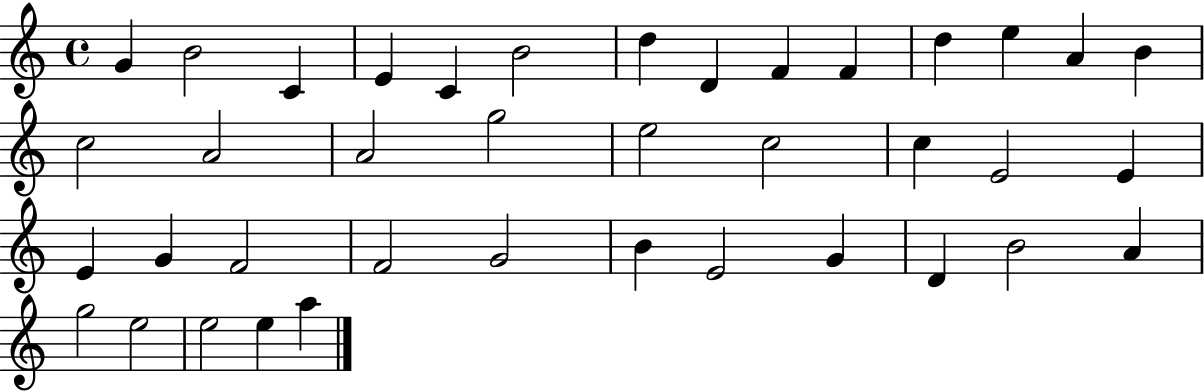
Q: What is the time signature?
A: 4/4